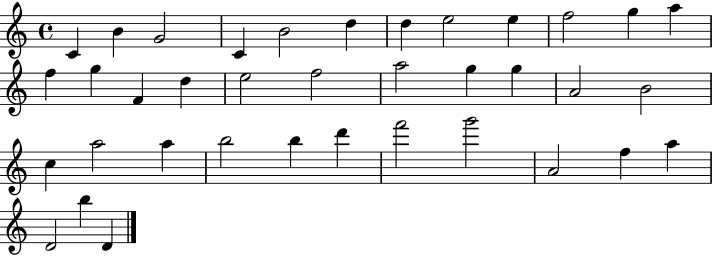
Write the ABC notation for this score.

X:1
T:
M:C
L:1/8
K:C
C2 B2 G4 | C2 B4 d2 | d2 e4 e2 | f4 g2 a2 |
f2 g2 F2 d2 | e4 f4 | a4 g2 g2 | A4 B4 |
c2 a4 a2 | b4 b2 d'2 | f'4 g'4 | A4 f2 a2 |
D4 b2 D2 |]